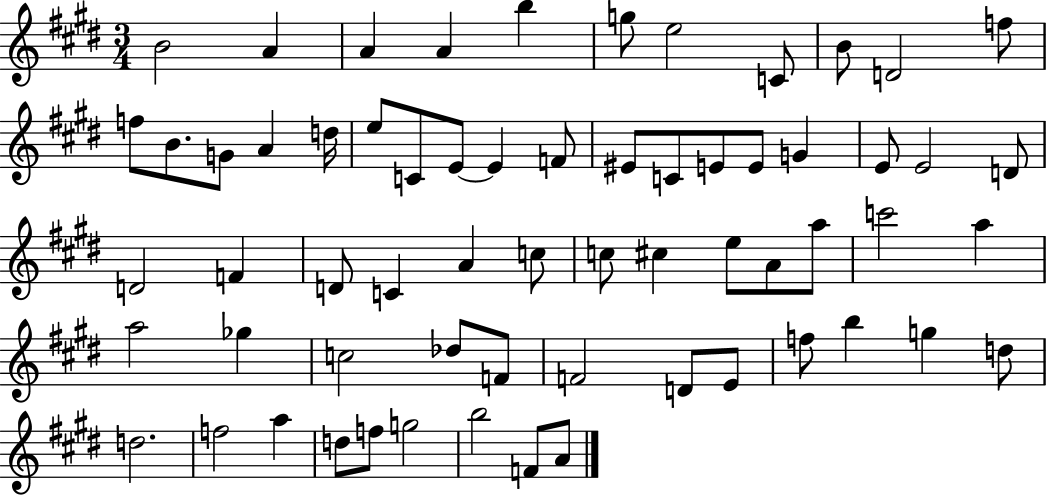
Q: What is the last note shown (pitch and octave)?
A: A4